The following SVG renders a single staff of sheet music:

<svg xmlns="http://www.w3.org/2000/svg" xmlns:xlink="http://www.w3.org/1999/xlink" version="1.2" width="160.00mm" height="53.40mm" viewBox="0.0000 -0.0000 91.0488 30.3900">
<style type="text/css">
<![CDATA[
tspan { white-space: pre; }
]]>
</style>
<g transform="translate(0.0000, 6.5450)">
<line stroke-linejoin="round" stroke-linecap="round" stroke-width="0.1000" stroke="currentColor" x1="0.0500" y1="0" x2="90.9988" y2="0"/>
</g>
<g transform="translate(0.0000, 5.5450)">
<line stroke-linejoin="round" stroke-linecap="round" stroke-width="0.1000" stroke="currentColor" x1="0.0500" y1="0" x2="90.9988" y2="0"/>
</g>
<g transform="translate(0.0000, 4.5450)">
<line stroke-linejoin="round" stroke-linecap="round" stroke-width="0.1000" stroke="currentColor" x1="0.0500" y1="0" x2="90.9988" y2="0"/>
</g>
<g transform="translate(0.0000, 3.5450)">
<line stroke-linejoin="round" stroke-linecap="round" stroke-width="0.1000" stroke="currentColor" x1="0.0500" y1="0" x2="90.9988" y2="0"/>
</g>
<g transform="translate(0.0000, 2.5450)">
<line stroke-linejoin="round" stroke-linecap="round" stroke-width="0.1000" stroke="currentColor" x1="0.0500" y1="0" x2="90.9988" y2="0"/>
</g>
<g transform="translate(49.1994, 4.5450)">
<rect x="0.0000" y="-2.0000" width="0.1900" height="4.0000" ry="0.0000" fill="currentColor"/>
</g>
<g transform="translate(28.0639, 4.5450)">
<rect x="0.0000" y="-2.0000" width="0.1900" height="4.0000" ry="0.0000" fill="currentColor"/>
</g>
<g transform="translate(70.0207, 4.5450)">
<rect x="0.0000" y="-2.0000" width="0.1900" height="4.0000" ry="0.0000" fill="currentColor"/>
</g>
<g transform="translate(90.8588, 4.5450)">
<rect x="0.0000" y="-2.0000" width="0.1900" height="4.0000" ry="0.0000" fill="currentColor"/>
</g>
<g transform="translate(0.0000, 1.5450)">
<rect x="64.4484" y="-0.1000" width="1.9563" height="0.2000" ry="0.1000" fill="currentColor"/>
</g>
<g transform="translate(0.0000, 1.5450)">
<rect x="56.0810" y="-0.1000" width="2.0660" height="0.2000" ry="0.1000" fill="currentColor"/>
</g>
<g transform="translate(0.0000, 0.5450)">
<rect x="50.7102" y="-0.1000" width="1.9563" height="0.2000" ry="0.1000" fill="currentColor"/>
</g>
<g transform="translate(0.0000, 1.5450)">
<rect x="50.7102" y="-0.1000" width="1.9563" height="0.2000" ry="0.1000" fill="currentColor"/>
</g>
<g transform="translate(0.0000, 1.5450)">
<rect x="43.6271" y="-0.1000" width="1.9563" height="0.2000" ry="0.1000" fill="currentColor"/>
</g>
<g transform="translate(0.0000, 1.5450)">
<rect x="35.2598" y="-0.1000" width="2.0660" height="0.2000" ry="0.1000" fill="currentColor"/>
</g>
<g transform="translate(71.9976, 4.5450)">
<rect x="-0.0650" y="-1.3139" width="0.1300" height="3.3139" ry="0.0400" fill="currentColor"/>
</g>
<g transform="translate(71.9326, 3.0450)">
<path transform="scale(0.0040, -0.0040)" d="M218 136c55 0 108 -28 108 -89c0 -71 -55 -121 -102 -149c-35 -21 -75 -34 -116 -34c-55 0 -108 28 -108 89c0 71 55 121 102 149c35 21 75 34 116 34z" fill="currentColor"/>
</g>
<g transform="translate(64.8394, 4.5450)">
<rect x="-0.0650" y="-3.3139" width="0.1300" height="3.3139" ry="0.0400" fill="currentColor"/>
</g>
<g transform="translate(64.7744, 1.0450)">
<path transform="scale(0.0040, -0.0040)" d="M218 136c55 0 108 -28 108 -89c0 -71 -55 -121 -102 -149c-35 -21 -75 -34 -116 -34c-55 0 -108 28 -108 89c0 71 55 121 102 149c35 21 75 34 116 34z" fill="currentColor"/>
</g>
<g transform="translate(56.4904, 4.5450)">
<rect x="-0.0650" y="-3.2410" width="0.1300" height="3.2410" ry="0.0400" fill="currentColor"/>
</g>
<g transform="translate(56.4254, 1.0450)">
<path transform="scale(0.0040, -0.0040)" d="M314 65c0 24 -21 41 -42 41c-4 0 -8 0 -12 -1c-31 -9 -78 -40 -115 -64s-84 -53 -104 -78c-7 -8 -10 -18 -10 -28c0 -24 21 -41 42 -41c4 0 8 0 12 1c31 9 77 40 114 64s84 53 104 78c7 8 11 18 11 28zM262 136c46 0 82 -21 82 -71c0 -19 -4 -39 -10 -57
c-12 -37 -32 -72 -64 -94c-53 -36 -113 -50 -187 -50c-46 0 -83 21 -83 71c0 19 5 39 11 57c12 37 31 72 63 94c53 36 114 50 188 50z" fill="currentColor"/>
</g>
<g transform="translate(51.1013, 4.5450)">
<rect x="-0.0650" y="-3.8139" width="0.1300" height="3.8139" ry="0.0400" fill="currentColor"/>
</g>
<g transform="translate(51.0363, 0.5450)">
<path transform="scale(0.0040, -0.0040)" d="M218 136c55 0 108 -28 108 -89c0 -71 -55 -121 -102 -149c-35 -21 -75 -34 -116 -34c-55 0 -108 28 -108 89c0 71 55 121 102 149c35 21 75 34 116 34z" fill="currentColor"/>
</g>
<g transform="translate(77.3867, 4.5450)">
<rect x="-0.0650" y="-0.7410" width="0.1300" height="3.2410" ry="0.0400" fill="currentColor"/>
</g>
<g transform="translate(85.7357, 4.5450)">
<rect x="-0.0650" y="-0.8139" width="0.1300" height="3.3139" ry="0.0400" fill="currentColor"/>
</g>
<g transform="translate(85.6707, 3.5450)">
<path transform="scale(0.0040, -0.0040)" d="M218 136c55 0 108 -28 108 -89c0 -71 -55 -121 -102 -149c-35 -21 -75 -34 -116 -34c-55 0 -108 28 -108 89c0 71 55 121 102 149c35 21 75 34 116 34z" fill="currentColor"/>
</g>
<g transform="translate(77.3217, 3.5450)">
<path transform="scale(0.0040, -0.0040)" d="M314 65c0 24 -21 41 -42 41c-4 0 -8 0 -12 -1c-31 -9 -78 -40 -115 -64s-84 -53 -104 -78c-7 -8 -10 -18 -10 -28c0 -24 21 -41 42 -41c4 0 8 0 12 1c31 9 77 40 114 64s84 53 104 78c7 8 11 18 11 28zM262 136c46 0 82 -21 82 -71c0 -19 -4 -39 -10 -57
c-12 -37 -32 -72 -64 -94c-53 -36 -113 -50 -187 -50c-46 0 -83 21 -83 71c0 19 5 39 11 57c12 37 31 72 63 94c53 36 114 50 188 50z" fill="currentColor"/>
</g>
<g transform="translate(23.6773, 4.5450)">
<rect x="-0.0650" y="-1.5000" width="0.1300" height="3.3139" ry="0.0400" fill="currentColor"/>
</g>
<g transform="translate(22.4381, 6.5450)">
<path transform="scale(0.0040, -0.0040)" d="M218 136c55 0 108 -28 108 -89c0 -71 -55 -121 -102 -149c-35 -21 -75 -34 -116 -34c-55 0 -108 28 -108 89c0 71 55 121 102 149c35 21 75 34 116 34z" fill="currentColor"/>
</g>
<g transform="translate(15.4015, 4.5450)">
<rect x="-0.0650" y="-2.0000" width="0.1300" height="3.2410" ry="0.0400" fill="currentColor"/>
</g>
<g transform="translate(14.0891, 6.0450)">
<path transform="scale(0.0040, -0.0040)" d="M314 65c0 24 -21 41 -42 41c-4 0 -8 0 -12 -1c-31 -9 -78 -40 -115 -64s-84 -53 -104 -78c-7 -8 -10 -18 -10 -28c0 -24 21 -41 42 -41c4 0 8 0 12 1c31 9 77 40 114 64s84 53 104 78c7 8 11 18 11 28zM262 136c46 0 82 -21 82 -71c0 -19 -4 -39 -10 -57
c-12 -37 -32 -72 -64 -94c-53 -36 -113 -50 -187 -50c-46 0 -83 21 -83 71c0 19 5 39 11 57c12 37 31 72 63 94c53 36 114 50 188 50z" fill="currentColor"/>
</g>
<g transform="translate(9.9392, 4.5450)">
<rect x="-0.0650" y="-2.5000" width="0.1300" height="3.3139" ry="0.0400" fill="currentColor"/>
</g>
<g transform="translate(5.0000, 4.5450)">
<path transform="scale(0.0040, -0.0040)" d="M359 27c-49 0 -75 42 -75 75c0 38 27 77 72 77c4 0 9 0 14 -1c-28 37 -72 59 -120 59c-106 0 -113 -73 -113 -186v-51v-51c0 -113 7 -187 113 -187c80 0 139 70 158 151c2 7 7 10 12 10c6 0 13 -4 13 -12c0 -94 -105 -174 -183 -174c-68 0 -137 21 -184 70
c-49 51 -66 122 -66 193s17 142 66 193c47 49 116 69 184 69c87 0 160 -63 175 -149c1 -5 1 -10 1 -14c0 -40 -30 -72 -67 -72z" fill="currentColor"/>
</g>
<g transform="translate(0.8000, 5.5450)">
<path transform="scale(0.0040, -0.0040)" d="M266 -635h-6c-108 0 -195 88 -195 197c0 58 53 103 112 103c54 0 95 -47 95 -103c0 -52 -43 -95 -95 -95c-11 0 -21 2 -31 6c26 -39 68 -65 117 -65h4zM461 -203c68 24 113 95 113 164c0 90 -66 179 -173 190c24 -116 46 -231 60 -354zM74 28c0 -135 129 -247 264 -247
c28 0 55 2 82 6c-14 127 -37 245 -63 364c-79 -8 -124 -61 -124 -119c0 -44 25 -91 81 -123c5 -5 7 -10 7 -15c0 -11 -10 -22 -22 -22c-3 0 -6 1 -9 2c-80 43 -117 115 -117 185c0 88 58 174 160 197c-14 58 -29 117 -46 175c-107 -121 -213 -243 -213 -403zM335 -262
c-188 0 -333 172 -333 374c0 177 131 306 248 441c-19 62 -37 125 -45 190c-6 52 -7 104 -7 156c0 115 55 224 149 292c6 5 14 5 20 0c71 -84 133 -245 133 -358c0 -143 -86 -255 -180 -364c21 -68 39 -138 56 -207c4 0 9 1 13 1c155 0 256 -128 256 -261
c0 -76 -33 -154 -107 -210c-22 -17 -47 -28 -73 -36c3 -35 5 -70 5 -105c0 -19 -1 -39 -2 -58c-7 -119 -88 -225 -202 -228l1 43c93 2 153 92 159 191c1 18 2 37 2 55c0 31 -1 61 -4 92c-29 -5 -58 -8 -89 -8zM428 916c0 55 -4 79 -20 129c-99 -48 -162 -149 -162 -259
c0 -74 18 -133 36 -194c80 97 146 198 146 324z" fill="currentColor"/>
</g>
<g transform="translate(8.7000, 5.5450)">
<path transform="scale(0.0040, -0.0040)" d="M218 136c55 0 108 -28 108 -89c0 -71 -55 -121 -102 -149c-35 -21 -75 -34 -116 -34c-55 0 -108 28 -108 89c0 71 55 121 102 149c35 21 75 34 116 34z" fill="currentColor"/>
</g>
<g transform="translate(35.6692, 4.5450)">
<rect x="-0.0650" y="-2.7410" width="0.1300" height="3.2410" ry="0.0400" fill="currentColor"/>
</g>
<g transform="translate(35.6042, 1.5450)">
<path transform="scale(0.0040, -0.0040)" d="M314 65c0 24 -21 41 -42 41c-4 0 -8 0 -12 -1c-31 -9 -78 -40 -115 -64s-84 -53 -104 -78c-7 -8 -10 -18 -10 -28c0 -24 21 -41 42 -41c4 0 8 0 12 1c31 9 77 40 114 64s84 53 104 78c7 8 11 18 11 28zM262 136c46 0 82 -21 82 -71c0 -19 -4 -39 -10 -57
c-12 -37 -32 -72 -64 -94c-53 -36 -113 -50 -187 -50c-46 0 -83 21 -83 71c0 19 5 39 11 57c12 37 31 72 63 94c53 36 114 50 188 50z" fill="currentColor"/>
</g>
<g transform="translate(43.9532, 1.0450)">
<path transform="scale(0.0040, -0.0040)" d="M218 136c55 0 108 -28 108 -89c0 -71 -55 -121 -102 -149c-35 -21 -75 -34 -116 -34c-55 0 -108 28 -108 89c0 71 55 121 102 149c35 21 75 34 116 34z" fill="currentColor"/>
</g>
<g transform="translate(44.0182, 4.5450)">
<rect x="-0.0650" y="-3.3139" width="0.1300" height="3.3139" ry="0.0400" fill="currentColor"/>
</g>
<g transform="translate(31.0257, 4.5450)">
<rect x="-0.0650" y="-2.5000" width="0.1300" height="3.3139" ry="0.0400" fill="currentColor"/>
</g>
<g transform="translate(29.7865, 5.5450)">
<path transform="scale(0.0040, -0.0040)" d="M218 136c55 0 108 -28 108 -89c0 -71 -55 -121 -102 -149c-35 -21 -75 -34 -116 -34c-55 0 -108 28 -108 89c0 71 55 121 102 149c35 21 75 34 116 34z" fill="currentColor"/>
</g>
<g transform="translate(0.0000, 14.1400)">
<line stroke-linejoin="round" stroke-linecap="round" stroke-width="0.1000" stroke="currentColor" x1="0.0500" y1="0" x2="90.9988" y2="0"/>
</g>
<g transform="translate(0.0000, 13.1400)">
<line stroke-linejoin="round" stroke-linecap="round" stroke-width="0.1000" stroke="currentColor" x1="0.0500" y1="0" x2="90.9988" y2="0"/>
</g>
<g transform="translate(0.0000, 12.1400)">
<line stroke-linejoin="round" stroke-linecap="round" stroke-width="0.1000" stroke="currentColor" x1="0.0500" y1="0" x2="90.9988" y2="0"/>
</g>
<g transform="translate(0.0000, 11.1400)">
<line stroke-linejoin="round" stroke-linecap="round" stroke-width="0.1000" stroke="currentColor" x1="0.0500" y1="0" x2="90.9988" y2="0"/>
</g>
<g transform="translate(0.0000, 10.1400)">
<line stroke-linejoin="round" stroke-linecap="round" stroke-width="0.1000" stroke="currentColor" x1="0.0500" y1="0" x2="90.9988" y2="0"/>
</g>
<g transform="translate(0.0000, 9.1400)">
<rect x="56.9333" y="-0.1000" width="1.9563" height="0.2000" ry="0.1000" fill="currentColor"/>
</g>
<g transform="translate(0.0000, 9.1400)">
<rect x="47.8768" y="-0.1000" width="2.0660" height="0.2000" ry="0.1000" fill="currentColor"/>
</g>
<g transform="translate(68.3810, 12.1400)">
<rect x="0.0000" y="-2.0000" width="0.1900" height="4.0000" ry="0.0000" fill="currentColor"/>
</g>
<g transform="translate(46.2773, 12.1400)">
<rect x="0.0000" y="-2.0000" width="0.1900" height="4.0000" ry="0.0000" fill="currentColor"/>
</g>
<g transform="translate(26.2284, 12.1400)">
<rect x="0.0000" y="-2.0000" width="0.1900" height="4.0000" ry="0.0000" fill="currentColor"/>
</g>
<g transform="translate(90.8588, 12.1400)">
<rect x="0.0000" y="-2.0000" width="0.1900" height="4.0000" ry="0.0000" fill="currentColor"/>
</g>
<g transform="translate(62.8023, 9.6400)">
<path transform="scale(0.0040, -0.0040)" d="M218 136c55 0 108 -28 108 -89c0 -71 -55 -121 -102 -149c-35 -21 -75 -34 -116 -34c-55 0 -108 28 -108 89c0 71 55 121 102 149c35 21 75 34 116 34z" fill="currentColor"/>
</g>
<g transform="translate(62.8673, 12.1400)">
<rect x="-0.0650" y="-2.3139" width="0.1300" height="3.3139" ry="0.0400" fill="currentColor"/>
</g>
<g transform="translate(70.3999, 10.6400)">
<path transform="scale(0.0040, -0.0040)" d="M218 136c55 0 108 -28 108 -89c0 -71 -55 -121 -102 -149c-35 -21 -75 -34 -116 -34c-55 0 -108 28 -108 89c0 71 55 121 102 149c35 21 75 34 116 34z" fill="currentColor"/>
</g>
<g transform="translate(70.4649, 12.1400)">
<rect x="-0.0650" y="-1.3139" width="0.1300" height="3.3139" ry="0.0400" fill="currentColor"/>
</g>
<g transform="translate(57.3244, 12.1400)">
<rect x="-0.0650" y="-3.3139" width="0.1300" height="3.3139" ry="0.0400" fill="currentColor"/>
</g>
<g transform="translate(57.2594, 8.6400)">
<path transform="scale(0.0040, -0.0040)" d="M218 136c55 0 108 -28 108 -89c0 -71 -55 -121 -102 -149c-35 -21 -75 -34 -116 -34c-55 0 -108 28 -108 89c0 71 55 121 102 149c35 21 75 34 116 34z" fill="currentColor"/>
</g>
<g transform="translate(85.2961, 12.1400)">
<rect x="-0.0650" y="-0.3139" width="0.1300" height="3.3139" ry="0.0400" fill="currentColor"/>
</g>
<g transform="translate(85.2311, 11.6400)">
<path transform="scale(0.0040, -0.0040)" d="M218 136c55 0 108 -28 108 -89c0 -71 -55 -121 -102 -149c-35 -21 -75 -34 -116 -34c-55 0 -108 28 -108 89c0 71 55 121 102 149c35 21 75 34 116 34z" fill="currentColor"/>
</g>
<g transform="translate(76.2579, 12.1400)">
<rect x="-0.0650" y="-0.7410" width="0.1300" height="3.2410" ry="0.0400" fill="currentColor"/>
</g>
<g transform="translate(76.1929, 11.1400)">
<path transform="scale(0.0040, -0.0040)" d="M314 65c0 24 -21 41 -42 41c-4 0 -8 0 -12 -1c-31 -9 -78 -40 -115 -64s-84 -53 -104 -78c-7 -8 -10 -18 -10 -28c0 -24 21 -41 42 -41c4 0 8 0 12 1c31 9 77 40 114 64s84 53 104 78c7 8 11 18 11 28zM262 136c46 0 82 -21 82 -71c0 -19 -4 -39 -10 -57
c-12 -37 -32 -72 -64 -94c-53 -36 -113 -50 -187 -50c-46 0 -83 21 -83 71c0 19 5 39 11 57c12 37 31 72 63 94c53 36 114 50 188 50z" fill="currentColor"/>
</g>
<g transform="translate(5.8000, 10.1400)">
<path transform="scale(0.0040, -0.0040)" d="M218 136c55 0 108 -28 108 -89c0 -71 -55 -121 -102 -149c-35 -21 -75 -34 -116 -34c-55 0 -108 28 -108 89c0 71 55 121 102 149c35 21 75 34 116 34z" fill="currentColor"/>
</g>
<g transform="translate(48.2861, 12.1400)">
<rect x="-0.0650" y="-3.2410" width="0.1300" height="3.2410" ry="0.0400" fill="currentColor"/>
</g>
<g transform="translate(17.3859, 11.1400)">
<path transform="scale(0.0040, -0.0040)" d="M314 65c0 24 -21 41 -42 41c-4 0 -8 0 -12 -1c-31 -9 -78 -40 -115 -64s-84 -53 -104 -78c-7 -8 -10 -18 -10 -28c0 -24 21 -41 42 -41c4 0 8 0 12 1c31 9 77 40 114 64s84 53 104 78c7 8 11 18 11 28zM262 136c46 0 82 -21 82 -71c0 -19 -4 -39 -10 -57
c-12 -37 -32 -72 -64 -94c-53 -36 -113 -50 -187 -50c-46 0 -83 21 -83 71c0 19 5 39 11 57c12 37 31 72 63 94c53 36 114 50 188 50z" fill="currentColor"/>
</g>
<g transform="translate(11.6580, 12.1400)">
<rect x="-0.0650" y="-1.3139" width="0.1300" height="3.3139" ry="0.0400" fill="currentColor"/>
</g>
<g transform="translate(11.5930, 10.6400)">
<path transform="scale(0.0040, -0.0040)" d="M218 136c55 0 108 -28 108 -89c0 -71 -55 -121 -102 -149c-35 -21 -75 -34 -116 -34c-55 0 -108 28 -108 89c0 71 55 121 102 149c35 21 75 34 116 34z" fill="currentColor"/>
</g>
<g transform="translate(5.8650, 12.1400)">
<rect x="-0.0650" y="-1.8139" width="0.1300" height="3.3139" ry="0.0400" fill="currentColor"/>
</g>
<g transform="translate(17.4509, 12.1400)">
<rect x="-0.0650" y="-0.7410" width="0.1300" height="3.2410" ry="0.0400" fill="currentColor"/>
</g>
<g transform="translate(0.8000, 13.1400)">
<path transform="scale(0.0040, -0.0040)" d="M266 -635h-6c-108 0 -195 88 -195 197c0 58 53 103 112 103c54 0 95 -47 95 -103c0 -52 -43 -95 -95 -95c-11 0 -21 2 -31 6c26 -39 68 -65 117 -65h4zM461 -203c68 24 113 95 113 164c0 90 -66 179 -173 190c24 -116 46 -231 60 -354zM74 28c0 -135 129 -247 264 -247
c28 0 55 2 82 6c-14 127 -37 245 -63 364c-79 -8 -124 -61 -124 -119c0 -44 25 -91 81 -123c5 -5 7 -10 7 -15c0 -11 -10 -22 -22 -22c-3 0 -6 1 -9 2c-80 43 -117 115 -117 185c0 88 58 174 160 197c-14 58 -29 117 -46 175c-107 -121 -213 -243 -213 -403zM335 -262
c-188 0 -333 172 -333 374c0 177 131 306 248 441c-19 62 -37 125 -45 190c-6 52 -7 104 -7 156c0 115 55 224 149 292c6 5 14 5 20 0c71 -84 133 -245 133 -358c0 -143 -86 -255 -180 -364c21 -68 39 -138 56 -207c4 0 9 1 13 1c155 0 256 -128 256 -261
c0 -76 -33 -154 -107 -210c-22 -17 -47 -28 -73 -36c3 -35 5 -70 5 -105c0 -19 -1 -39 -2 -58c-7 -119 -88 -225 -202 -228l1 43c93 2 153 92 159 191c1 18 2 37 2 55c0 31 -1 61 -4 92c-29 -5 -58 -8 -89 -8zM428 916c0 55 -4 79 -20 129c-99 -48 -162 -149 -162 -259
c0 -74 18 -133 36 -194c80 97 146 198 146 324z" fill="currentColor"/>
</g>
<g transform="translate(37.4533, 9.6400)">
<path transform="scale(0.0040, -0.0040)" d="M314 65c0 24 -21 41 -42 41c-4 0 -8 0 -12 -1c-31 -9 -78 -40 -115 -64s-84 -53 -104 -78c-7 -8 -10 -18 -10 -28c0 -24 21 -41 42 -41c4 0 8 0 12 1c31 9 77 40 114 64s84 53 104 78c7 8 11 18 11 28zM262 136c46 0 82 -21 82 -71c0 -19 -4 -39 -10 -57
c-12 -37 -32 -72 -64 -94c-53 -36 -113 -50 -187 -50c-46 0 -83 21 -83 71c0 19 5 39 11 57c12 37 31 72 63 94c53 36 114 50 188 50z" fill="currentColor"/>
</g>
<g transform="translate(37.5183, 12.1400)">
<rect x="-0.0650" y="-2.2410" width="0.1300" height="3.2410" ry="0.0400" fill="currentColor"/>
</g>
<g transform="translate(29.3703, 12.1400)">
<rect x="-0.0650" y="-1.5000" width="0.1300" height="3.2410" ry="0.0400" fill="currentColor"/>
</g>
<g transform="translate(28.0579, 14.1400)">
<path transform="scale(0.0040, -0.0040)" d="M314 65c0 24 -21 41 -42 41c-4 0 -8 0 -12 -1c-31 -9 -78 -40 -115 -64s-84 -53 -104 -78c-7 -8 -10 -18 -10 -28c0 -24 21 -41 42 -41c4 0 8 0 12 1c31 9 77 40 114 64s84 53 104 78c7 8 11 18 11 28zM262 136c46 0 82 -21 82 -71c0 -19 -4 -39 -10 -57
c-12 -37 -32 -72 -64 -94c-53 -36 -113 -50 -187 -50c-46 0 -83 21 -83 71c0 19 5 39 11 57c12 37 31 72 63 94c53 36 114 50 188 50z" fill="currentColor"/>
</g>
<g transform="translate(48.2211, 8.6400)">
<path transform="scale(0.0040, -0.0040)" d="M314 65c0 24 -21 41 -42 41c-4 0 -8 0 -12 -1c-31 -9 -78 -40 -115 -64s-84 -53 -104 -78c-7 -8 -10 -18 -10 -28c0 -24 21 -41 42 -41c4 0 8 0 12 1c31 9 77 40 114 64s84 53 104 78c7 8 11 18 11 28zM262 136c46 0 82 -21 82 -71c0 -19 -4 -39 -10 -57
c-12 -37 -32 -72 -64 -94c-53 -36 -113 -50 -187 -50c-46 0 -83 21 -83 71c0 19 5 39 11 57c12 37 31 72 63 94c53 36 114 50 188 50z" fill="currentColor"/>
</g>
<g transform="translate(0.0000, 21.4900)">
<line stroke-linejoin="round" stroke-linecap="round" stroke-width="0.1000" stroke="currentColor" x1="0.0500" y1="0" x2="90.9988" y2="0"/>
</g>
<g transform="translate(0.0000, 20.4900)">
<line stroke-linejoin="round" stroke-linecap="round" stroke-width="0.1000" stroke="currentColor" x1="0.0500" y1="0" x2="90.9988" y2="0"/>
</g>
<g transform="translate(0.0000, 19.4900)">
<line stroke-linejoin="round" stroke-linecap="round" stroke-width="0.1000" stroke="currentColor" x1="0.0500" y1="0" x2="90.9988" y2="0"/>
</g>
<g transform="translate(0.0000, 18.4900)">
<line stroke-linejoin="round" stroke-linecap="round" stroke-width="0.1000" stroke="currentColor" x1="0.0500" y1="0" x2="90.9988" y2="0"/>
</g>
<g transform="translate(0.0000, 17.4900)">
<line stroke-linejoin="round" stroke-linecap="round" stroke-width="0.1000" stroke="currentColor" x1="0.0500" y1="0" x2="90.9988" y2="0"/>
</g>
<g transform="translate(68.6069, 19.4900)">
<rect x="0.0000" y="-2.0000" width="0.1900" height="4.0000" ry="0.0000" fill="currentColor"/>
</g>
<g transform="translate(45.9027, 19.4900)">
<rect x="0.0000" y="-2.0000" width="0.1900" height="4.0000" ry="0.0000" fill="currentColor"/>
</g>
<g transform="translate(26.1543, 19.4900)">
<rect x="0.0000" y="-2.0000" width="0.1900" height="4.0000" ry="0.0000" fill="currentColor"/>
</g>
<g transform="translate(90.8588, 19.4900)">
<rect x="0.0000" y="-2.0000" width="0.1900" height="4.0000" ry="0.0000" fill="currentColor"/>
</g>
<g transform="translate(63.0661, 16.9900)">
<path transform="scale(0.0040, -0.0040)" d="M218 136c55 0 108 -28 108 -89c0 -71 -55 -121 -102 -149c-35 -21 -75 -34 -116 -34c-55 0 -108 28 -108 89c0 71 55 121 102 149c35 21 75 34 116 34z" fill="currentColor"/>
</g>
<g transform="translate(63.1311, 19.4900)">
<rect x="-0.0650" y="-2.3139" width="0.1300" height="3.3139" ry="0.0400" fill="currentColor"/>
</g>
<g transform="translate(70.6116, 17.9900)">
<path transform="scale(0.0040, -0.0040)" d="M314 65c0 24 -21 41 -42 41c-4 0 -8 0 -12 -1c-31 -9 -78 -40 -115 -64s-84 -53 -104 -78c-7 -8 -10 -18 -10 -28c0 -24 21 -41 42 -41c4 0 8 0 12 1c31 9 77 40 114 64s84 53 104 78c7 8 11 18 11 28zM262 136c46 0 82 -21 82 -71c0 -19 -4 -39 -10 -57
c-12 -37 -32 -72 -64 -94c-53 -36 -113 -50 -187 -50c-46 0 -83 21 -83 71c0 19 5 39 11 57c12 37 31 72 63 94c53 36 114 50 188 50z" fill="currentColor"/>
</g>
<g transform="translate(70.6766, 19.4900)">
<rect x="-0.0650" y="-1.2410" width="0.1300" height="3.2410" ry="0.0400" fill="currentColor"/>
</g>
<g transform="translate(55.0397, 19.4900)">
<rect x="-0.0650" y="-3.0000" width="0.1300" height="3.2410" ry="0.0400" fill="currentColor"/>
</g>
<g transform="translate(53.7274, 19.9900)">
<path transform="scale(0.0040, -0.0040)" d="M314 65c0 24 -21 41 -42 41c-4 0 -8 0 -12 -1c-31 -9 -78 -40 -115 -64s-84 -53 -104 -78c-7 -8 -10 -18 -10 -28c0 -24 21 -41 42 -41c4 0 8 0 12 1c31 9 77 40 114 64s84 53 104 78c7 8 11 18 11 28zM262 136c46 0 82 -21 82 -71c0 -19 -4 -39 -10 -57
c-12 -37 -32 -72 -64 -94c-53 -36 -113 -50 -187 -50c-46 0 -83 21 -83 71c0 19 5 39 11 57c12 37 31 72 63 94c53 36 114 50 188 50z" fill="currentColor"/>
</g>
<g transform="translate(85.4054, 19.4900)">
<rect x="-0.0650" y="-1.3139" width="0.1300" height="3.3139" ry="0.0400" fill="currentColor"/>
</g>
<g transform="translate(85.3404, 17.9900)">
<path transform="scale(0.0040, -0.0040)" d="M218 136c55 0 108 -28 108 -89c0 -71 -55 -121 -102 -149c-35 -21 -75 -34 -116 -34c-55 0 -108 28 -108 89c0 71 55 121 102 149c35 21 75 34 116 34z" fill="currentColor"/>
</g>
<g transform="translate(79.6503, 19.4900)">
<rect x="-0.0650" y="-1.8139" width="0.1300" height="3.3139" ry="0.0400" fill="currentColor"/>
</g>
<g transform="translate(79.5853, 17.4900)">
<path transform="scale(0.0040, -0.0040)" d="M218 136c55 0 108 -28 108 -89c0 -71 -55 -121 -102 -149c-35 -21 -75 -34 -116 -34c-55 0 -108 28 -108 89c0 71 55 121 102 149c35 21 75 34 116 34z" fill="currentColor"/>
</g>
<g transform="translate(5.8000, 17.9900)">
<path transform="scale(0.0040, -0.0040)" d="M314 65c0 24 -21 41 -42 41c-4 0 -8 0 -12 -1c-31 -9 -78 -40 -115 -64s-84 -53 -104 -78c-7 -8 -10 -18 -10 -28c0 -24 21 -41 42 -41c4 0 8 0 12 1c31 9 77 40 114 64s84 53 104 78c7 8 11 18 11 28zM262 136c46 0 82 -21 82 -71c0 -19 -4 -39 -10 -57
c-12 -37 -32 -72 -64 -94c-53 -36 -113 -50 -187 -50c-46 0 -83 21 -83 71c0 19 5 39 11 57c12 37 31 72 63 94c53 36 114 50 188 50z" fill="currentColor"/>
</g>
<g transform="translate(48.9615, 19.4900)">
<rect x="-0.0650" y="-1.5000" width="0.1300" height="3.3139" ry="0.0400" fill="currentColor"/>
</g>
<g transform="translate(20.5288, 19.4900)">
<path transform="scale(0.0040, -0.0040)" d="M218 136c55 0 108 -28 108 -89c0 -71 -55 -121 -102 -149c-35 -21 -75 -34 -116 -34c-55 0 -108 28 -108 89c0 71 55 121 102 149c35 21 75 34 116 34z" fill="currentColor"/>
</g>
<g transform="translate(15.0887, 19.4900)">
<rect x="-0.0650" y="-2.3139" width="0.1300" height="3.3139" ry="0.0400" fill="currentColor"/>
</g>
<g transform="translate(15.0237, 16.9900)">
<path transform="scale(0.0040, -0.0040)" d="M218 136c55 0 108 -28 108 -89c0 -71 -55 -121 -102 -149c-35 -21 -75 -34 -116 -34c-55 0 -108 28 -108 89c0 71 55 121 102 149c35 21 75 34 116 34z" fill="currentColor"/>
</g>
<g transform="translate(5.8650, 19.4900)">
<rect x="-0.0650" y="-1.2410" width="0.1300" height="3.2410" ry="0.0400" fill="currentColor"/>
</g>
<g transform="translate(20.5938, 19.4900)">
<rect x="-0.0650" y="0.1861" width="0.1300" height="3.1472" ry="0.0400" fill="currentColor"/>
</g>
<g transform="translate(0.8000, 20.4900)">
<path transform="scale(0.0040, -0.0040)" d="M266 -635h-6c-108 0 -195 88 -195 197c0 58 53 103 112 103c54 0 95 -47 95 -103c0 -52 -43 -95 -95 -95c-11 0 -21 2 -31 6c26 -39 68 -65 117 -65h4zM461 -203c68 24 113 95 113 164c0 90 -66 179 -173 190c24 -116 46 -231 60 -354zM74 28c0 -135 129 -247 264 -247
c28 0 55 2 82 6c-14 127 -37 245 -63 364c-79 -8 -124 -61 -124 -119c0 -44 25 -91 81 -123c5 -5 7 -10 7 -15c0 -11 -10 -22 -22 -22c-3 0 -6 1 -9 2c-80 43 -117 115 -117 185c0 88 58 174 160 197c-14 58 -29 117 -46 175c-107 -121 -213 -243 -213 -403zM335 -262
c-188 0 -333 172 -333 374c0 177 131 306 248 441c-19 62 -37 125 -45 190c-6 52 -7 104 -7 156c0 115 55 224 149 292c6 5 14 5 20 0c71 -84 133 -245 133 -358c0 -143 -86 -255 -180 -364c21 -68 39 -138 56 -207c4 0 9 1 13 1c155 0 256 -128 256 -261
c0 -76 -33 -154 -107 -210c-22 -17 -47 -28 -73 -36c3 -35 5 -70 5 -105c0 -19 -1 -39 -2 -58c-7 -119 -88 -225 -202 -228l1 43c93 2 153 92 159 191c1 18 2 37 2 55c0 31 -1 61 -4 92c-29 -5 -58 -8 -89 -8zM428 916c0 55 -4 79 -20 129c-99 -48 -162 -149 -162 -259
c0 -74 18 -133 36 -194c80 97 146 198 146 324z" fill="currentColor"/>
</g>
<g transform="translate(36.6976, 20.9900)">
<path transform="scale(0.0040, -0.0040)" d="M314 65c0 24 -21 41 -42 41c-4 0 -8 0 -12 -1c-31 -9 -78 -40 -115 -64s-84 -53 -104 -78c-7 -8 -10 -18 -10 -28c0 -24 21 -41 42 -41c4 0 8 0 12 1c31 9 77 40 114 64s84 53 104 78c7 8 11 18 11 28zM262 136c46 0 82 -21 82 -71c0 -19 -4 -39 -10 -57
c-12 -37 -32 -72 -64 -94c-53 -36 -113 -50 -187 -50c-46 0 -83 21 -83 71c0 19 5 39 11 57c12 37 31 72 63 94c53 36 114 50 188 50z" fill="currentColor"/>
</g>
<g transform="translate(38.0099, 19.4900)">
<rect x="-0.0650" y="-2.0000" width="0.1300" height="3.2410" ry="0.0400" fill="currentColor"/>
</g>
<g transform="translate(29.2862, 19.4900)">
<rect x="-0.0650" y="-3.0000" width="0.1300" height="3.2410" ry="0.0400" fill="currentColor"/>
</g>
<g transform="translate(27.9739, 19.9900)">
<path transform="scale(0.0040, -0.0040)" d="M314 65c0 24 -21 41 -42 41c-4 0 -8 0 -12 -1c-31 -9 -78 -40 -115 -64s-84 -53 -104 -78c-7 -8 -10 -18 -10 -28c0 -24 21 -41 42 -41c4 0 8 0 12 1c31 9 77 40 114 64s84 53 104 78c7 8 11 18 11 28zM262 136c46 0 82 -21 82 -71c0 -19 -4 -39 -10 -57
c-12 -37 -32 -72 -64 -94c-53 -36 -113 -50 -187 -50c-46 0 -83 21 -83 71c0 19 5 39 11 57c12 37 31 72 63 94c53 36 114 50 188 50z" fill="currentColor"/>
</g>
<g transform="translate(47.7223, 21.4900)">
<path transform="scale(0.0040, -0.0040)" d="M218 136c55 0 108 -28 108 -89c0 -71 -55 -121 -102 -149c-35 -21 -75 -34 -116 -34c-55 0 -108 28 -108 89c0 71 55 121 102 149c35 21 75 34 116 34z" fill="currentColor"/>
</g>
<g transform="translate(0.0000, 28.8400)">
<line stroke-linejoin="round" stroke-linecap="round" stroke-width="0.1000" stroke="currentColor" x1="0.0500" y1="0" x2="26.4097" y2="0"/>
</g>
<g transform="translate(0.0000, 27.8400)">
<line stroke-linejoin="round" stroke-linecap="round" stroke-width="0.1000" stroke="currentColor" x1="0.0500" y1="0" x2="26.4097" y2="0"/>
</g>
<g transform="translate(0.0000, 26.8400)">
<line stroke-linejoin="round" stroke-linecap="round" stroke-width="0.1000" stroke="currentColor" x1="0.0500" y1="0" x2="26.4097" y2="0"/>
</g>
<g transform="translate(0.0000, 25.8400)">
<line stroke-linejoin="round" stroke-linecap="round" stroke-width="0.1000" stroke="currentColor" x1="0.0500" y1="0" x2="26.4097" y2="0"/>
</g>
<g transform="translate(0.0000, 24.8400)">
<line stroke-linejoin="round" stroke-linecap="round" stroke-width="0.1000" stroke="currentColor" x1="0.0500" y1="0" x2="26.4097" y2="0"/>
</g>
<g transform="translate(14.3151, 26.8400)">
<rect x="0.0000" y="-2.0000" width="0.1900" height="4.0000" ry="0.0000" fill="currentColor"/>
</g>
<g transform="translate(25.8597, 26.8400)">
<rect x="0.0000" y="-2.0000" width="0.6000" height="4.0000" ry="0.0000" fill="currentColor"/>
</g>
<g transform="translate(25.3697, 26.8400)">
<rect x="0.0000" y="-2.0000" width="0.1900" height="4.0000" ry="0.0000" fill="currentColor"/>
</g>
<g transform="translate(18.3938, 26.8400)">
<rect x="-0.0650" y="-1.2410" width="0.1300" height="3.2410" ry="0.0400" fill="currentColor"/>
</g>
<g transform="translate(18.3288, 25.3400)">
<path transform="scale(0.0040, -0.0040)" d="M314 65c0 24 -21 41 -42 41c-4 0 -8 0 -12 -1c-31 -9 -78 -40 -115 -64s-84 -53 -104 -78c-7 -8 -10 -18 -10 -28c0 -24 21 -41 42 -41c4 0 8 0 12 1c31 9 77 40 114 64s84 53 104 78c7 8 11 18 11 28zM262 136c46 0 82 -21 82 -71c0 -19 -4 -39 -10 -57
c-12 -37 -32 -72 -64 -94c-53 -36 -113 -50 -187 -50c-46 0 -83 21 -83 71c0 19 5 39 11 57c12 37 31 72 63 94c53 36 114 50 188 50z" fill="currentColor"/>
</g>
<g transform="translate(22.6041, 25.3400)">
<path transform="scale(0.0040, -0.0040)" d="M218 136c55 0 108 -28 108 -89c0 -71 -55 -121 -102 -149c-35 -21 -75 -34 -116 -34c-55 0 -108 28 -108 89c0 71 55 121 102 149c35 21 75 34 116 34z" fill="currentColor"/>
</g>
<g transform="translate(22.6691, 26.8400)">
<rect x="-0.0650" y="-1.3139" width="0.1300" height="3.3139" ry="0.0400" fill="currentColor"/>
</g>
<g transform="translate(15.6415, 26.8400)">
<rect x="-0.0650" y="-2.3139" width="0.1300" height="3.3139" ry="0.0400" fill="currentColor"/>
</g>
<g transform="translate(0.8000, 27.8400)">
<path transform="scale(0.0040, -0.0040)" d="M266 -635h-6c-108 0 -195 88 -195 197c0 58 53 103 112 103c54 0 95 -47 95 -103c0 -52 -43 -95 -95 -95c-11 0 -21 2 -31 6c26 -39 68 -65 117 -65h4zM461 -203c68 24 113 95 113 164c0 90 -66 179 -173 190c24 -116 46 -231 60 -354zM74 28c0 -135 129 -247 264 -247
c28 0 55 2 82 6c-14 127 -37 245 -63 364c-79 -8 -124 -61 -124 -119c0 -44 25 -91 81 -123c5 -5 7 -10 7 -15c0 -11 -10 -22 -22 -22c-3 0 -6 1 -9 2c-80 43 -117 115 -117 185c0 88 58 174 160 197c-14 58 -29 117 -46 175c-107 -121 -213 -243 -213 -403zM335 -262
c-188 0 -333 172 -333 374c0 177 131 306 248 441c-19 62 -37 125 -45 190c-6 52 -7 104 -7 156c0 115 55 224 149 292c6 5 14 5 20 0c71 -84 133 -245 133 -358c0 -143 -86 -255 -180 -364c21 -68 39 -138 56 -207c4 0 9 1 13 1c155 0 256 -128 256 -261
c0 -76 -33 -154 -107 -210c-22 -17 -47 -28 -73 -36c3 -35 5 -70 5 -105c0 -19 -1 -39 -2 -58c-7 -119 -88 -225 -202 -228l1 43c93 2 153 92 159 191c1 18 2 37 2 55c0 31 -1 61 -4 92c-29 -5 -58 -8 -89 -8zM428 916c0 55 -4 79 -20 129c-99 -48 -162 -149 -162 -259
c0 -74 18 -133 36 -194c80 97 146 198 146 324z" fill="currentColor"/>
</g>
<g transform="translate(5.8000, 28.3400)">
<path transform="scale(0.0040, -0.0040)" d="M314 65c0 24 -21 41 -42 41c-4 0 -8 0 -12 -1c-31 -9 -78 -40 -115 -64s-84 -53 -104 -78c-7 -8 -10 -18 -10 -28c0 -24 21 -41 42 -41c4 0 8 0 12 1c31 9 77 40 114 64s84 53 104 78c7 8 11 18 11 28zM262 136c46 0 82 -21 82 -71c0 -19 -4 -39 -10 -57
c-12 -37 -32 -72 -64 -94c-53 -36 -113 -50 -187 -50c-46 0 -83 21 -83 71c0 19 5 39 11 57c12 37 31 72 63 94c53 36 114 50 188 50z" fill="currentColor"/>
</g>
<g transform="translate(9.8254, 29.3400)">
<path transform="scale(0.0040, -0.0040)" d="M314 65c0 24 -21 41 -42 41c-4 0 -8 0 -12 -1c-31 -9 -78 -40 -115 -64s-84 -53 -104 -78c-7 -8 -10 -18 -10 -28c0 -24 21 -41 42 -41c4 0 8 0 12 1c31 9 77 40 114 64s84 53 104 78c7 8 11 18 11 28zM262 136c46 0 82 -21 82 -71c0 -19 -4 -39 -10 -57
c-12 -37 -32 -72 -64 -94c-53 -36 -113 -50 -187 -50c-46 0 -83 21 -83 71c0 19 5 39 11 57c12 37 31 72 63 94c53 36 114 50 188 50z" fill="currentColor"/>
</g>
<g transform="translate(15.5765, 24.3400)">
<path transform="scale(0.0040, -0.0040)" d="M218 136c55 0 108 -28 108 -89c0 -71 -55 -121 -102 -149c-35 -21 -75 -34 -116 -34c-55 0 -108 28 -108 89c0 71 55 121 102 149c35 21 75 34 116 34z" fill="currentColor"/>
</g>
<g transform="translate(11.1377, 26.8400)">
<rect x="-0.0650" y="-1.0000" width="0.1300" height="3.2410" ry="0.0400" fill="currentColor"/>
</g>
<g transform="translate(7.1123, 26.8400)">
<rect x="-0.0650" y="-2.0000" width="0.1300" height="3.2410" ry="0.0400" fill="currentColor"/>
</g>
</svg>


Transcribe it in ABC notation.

X:1
T:
M:C
L:1/8
K:C
G2 F4 E2 | G2 a4 b2 | c'2 b4 b2 | e2 d4 d2 |
f2 e2 d4 | E4 g4 | b4 b2 g2 | e2 d4 c2 |
e4 g2 B2 | A4 F4 | E2 A4 g2 | e4 f2 e2 |
F4 D4 | g2 e4 e2 |]